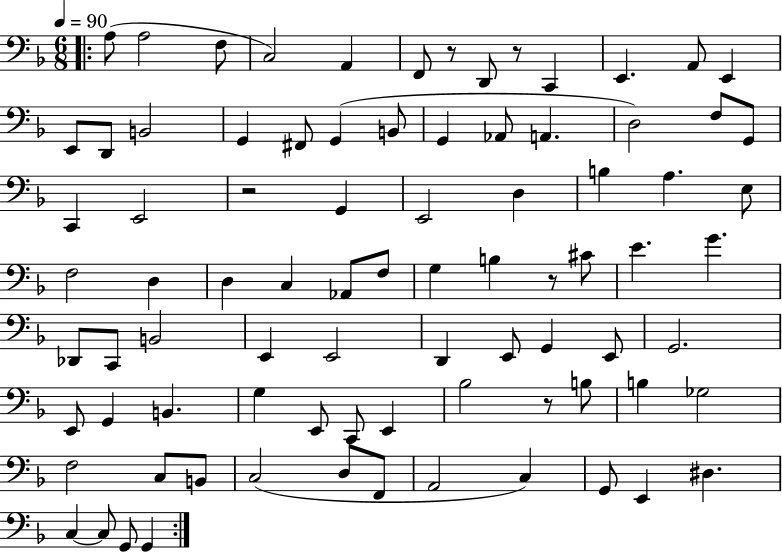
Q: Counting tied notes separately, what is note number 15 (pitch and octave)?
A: G2